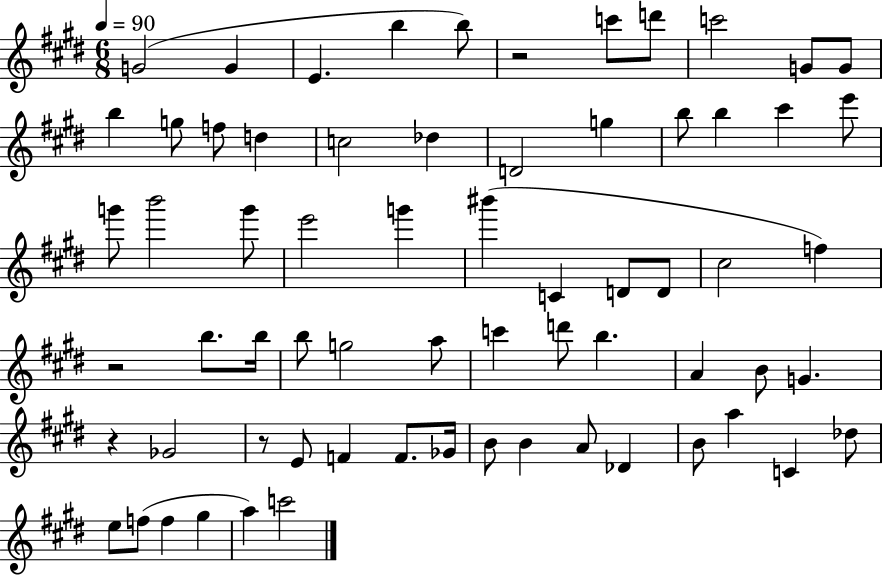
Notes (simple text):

G4/h G4/q E4/q. B5/q B5/e R/h C6/e D6/e C6/h G4/e G4/e B5/q G5/e F5/e D5/q C5/h Db5/q D4/h G5/q B5/e B5/q C#6/q E6/e G6/e B6/h G6/e E6/h G6/q B#6/q C4/q D4/e D4/e C#5/h F5/q R/h B5/e. B5/s B5/e G5/h A5/e C6/q D6/e B5/q. A4/q B4/e G4/q. R/q Gb4/h R/e E4/e F4/q F4/e. Gb4/s B4/e B4/q A4/e Db4/q B4/e A5/q C4/q Db5/e E5/e F5/e F5/q G#5/q A5/q C6/h